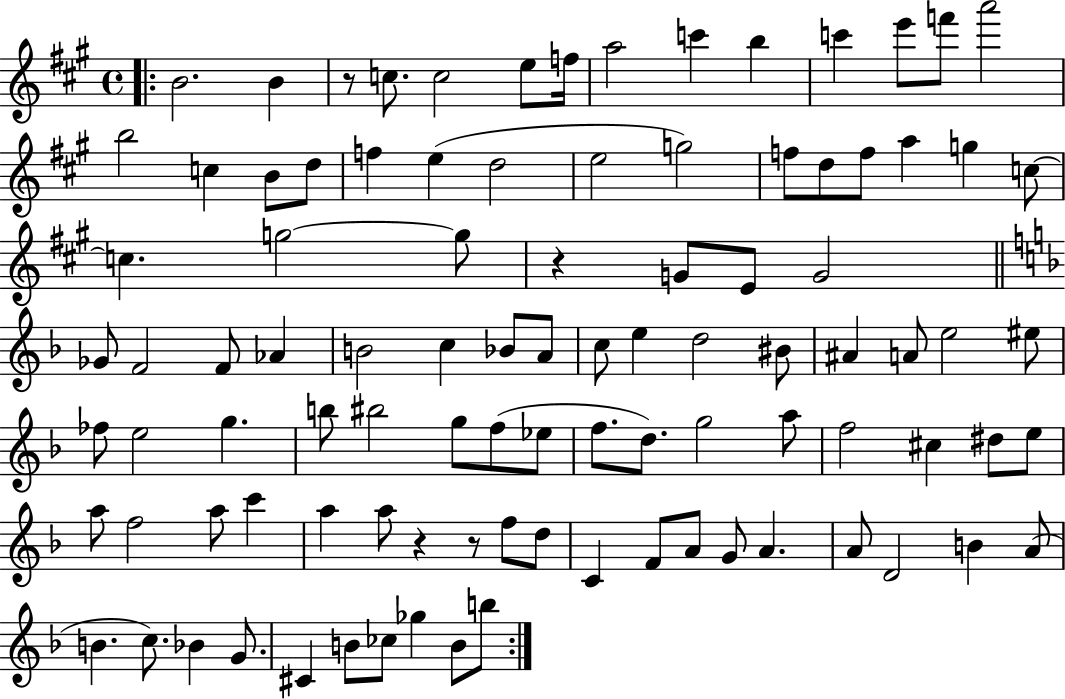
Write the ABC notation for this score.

X:1
T:
M:C
L:1/8
K:A
|: B6 B2 | z =c3/2 =c4 e =f/2 | a4 =c'2 b2 | =c'2 e' =f' a'4 |
b4 =c2 B d | =f2 (e2 d4 | e4 =g4) | =f d =f a2 =g2 =c- |
=c3 =g4- =g | z2 =G E =G4 ||
K:Dm
_G F4 F _A2 | =B4 c2 _B A | c e2 d4 ^B | ^A2 =A e4 ^e |
_f e4 g3 | =b ^b4 g (f _e | f3/2 d3/2) g4 a | f4 ^c2 ^d e |
a f4 a c'2 | a2 a z2 z f d | C2 F A G A3 | A D4 =B2 (A |
=B3 c3/2) _B2 G3/2 | ^C2 =B _c _g2 =B =b :|